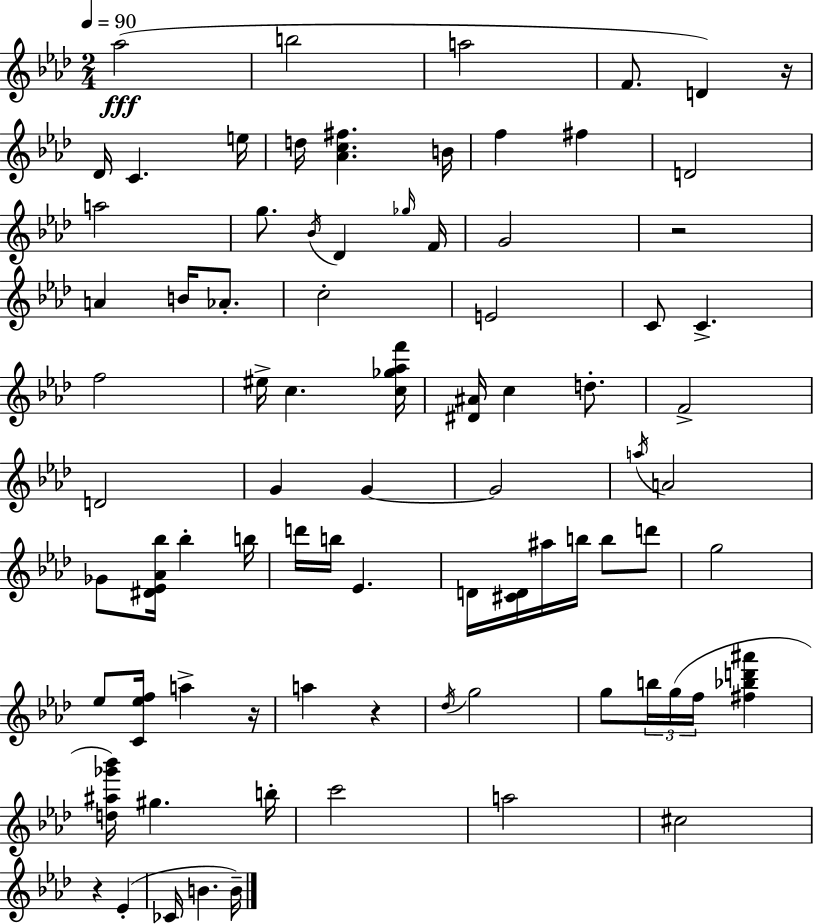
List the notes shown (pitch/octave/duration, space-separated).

Ab5/h B5/h A5/h F4/e. D4/q R/s Db4/s C4/q. E5/s D5/s [Ab4,C5,F#5]/q. B4/s F5/q F#5/q D4/h A5/h G5/e. {Bb4/s} Db4/q {Gb5/s} F4/s G4/h R/h A4/q B4/s Ab4/e. C5/h E4/h C4/e C4/q. F5/h E#5/s C5/q. [C5,Gb5,Ab5,F6]/s [D#4,A#4]/s C5/q D5/e. F4/h D4/h G4/q G4/q G4/h {A5/s} A4/h Gb4/e [D#4,Eb4,Ab4,Bb5]/s Bb5/q B5/s D6/s B5/s Eb4/q. D4/s [C#4,D4]/s A#5/s B5/s B5/e D6/e G5/h Eb5/e [C4,Eb5,F5]/s A5/q R/s A5/q R/q {Db5/s} G5/h G5/e 3(B5/s G5/s F5/s) [F#5,Bb5,D6,A#6]/q [D5,A#5,Gb6,Bb6]/s G#5/q. B5/s C6/h A5/h C#5/h R/q Eb4/q Cb4/s B4/q. B4/s